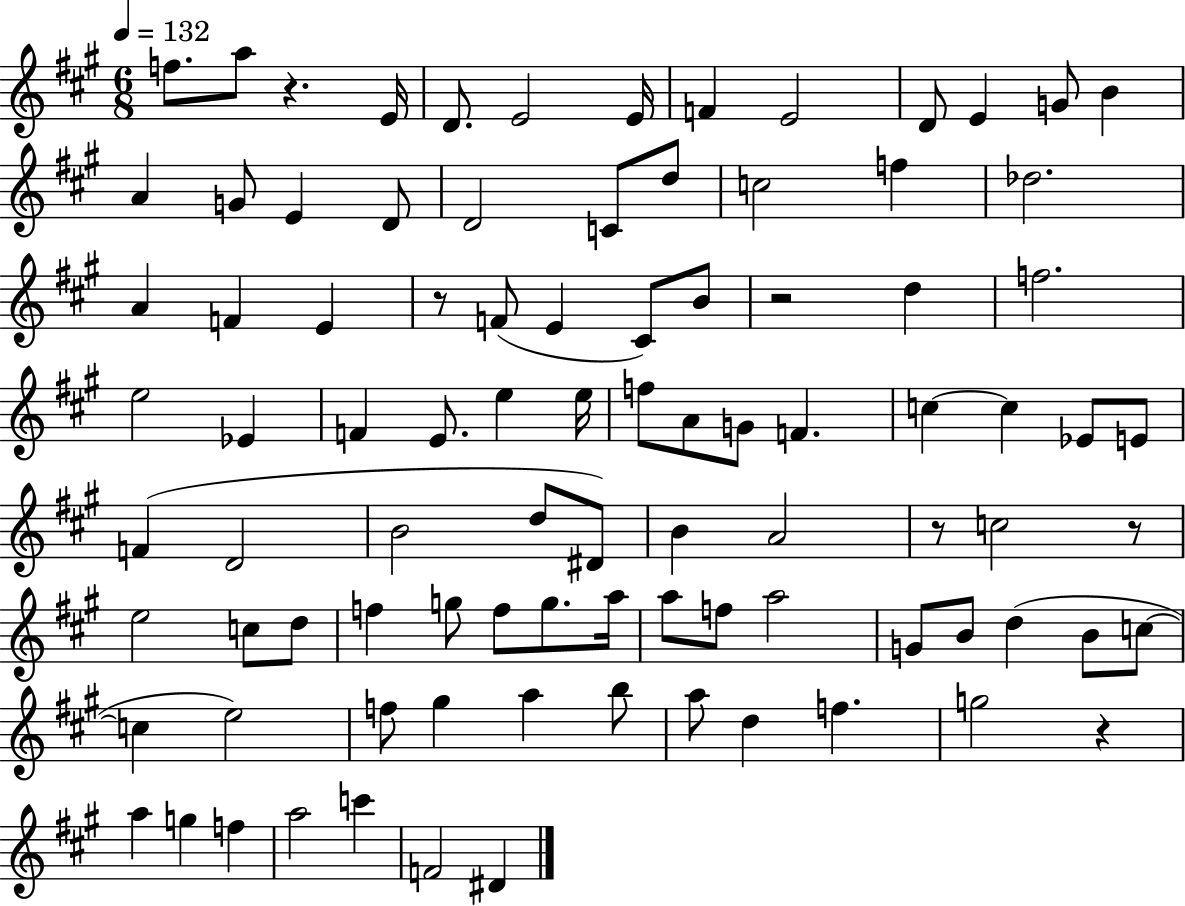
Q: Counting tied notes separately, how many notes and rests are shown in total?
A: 92